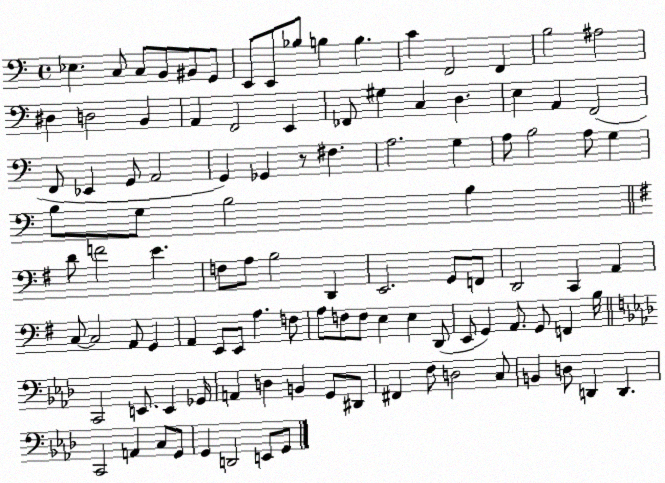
X:1
T:
M:C
L:1/8
K:C clef=bass
_E,3 C, C, B,, ^B,, G,, | E,, E,, _B, =B,2 =B,3 | C2 F,,4 F,,2 | B,4 ^A,4 |
^D,2 =D,4 B,,2 | A,,2 F,,4 E,,2 | _F,, ^G,2 C,2 D,3 | E,2 A,,2 (F,,4 |
F,, _E,,2 G,, A,,4 | G,,2) _G,,2 z ^F,3 | A,6 G,2 | A, B,4 A, G,2 |
B, G, B,4 B,2 ||
K:G clef=bass
D =F4 E3 | =F, A, B,4 D,,2 | E,,6 G,, =F,, | D,,4 C,,2 A,,2 |
C,- C,4 A,, G,,2 | A,,2 E,, E,, A,3 =F, | A, =F, =F, E,2 E,2 (D,, | E,, G,,2) A,,3/2 G,, =F,,2 B,/2 ||
K:Ab clef=bass
C,,4 =E,,3/2 =E,,2 _G,,/2 | =A,,2 =D,2 =B,,2 G,, ^D,, | ^F,,2 =F, =D,4 C, | =B,,2 =D, =D,,2 =D,,3 |
C,,4 =A,,2 C, G,, | G,,2 =D,,4 =E,, G,, |]